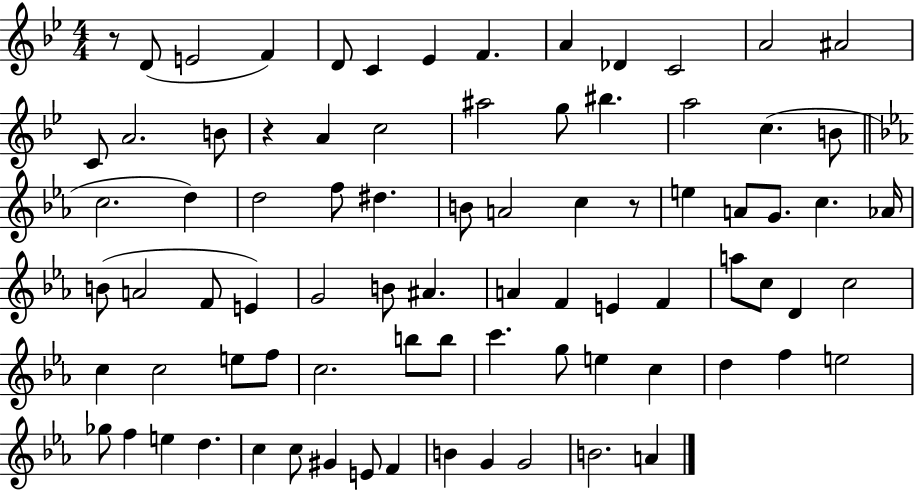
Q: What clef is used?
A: treble